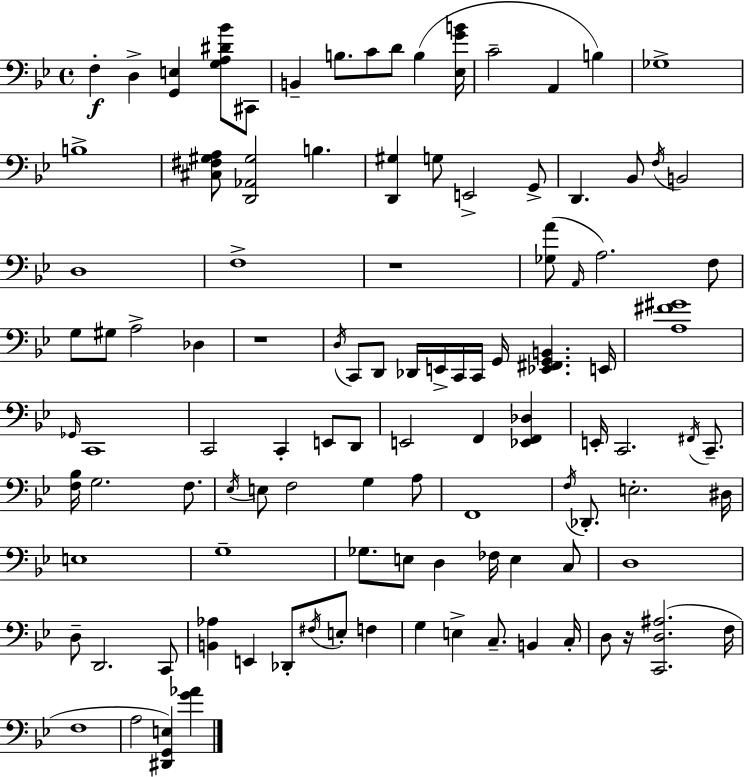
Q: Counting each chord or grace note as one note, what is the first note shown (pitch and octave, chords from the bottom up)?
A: F3